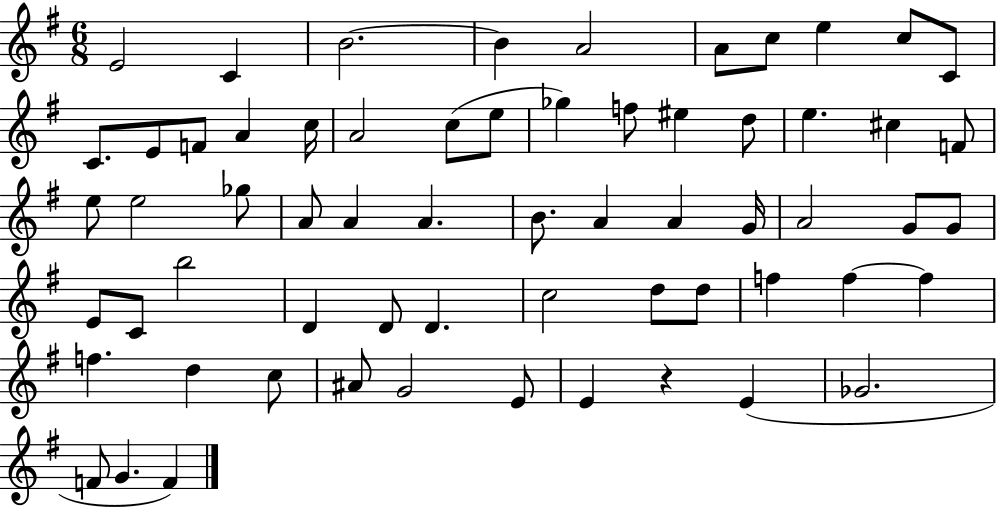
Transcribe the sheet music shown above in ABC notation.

X:1
T:
M:6/8
L:1/8
K:G
E4 C2 | B6- | B2 A4 | A c e2 c C |
C3/2 E =F A2 c/2 | A4 (c e | _g2) =f ^e2 d | e3 ^c2 =F |
e e4 _g | A A2 A3 | B3/2 A2 A2 G/2 | A4 G G |
E C b4 | D2 D D3 | c4 d d | =f2 =f2- =f2 |
=f3 d2 c | ^A G4 E | E2 z2 (E2 | _G6 |
=F G3 =F2) |]